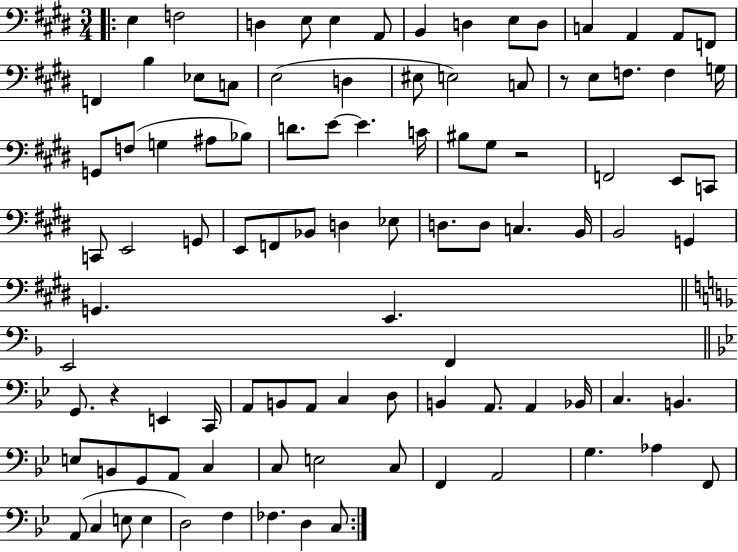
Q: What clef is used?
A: bass